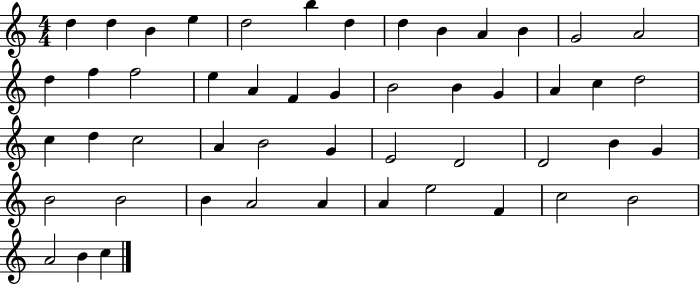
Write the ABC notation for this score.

X:1
T:
M:4/4
L:1/8
K:C
d2 d2 B2 e2 | d4 b2 d2 | d2 B2 A2 B2 | G4 A4 |
d2 f2 f4 | e2 A2 F2 G2 | B4 B2 G2 | A2 c2 d4 |
c2 d2 c4 | A2 B4 G2 | E4 D4 | D4 B2 G2 |
B4 B4 | B2 A4 A2 | A2 e4 F2 | c4 B4 |
A4 B2 c2 |]